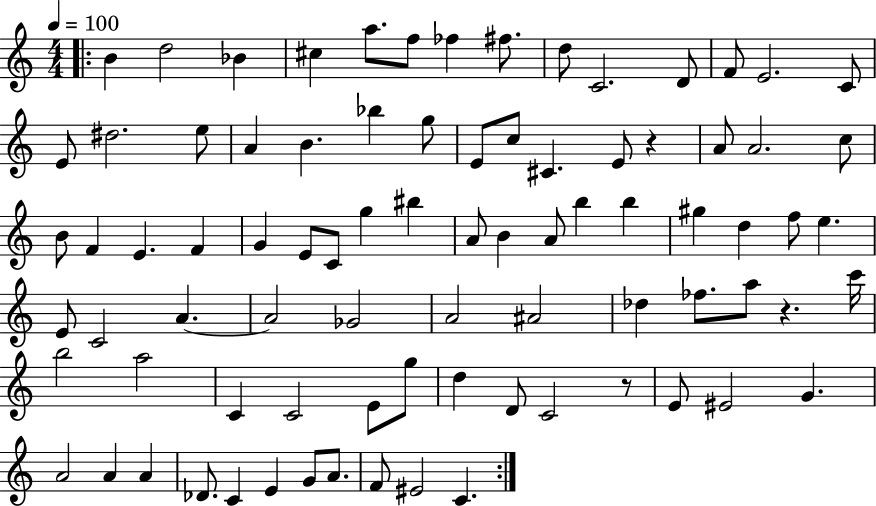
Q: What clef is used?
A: treble